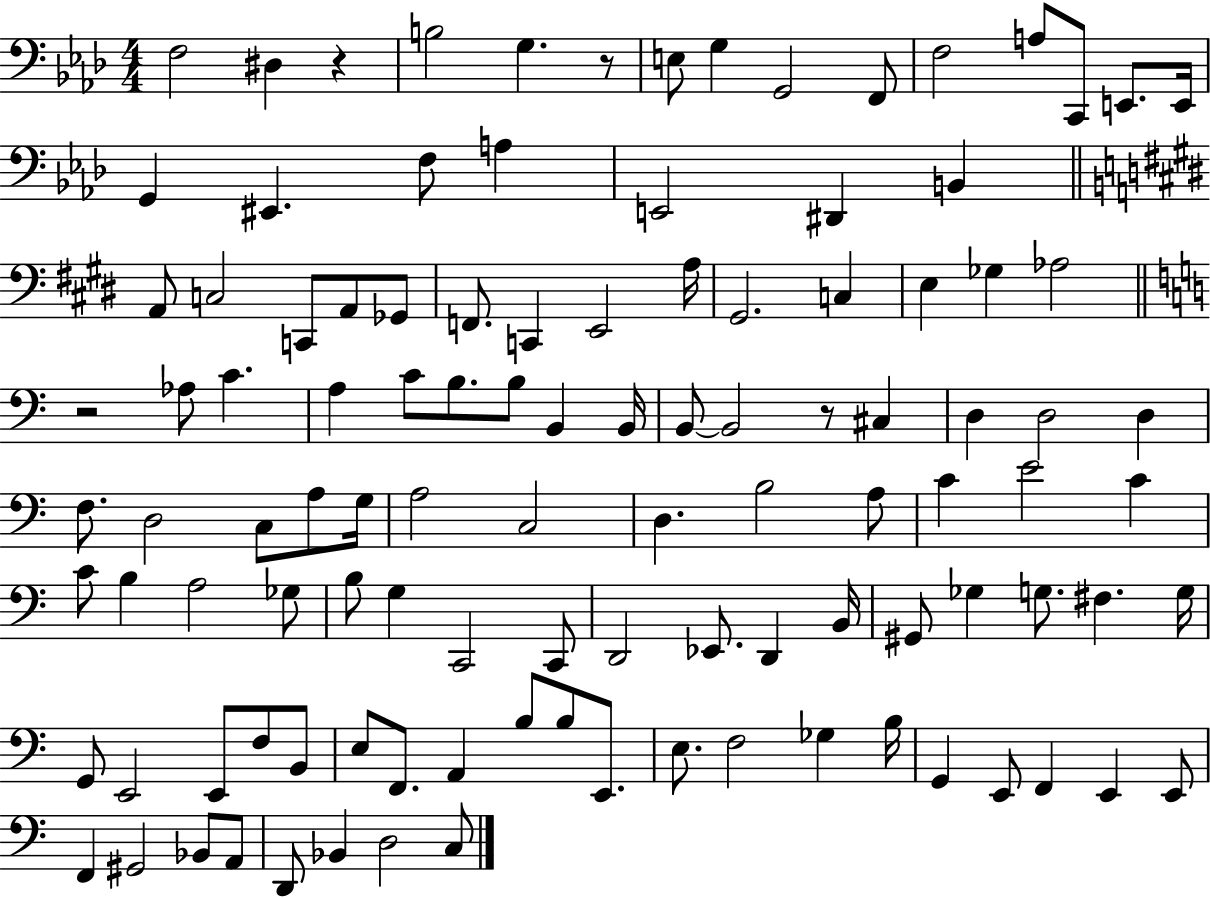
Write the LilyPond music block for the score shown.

{
  \clef bass
  \numericTimeSignature
  \time 4/4
  \key aes \major
  f2 dis4 r4 | b2 g4. r8 | e8 g4 g,2 f,8 | f2 a8 c,8 e,8. e,16 | \break g,4 eis,4. f8 a4 | e,2 dis,4 b,4 | \bar "||" \break \key e \major a,8 c2 c,8 a,8 ges,8 | f,8. c,4 e,2 a16 | gis,2. c4 | e4 ges4 aes2 | \break \bar "||" \break \key a \minor r2 aes8 c'4. | a4 c'8 b8. b8 b,4 b,16 | b,8~ b,2 r8 cis4 | d4 d2 d4 | \break f8. d2 c8 a8 g16 | a2 c2 | d4. b2 a8 | c'4 e'2 c'4 | \break c'8 b4 a2 ges8 | b8 g4 c,2 c,8 | d,2 ees,8. d,4 b,16 | gis,8 ges4 g8. fis4. g16 | \break g,8 e,2 e,8 f8 b,8 | e8 f,8. a,4 b8 b8 e,8. | e8. f2 ges4 b16 | g,4 e,8 f,4 e,4 e,8 | \break f,4 gis,2 bes,8 a,8 | d,8 bes,4 d2 c8 | \bar "|."
}